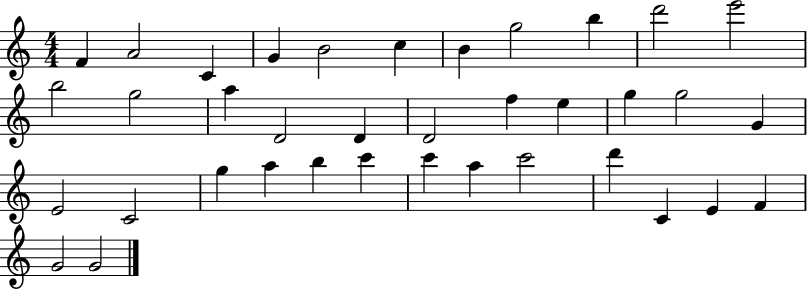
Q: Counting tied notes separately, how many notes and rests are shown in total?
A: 37